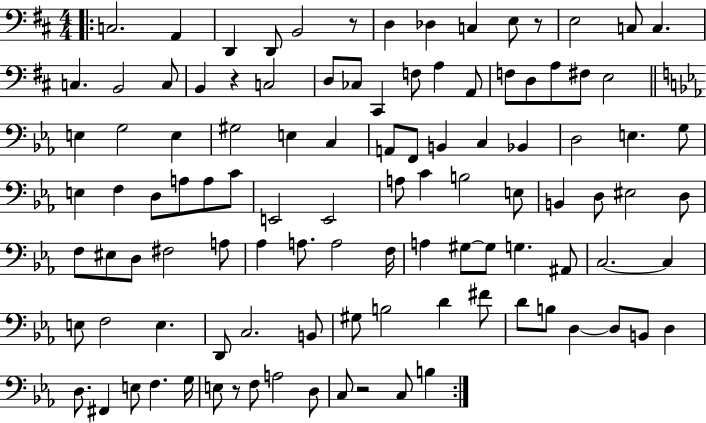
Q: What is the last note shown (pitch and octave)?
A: B3